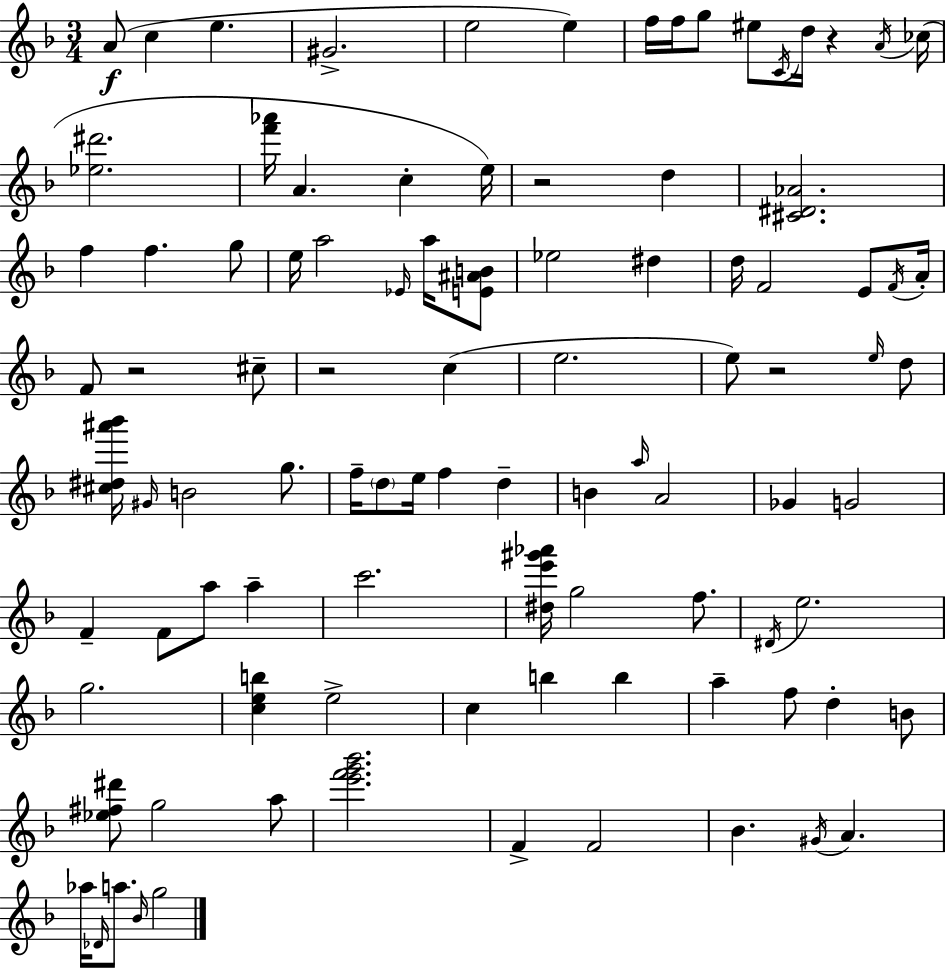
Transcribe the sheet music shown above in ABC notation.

X:1
T:
M:3/4
L:1/8
K:F
(!f!A c2 e3 | !accent!^G6 | e4 e2) | f/2 f/2 g ^e {/C/2} d/2 z2 {/A/2} (_c/2 |
[_e^d']6 | [f'_a']/2 =A3 .c2 e/2) | z4 d2 | [^C^D_A]6 |
f2 f3 g | e/2 a4 {_E/2} a/2 [=E^A=B] | _e4 ^d2 | d/2 F4 E {/F/2} .A/2 |
F z4 !tenuto!^c | z4 (c2 | e6 | e) z4 {e/2} d |
[^c^d^a'b']/2 {^G/2} =B4 =g3/2 | !tenuto!f/2 d e/2 f2 !tenuto!d2 | =B2 {a/2} A4 | _G2 =G4 |
!tenuto!F2 F a !tenuto!a2 | c'6 | [^de'^g'_a']/2 =g4 f3/2 | {/^D/2} e6 |
g6 | [ce=b]2 !accent!e4 | c2 =b2 =b2 | !tenuto!a2 f .d2 =B |
[_e^f^d'] g4 a | [e'f'g'b']6 | !accent!F2 F4 | B3 {/^G/2} A3 |
_a/2 {_D/2} =a3/2 {B/2} g4 |]